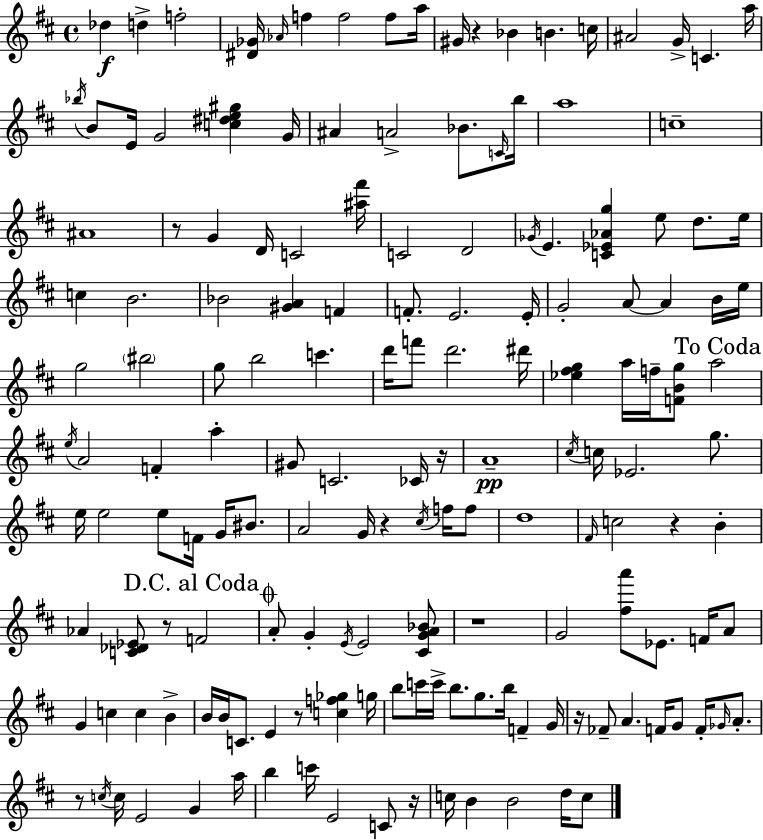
Db5/q D5/q F5/h [D#4,Gb4]/s {Ab4/s} F5/q F5/h F5/e A5/s G#4/s R/q Bb4/q B4/q. C5/s A#4/h G4/s C4/q. A5/s {Bb5/s} B4/e E4/s G4/h [C5,D#5,E5,G#5]/q G4/s A#4/q A4/h Bb4/e. {C4/s} B5/s A5/w C5/w A#4/w R/e G4/q D4/s C4/h [A#5,F#6]/s C4/h D4/h {Gb4/s} E4/q. [C4,Eb4,Ab4,G5]/q E5/e D5/e. E5/s C5/q B4/h. Bb4/h [G#4,A4]/q F4/q F4/e. E4/h. E4/s G4/h A4/e A4/q B4/s E5/s G5/h B#5/h G5/e B5/h C6/q. D6/s F6/e D6/h. D#6/s [Eb5,F#5,G5]/q A5/s F5/s [F4,B4,G5]/e A5/h {E5/s} A4/h F4/q A5/q G#4/e C4/h. Cb4/s R/s A4/w {C#5/s} C5/s Eb4/h. G5/e. E5/s E5/h E5/e F4/s G4/s B#4/e. A4/h G4/s R/q {C#5/s} F5/s F5/e D5/w {F#4/s} C5/h R/q B4/q Ab4/q [C4,Db4,Eb4]/e R/e F4/h A4/e G4/q {E4/s} E4/h [C#4,G4,A4,Bb4]/e R/w G4/h [F#5,A6]/e Eb4/e. F4/s A4/e G4/q C5/q C5/q B4/q B4/s B4/s C4/e. E4/q R/e [C5,F5,Gb5]/q G5/s B5/e C6/s C6/s B5/e. G5/e. B5/s F4/q G4/s R/s Fb4/e A4/q. F4/s G4/e F4/s {Gb4/s} A4/e. R/e {C5/s} C5/s E4/h G4/q A5/s B5/q C6/s E4/h C4/e R/s C5/s B4/q B4/h D5/s C5/e